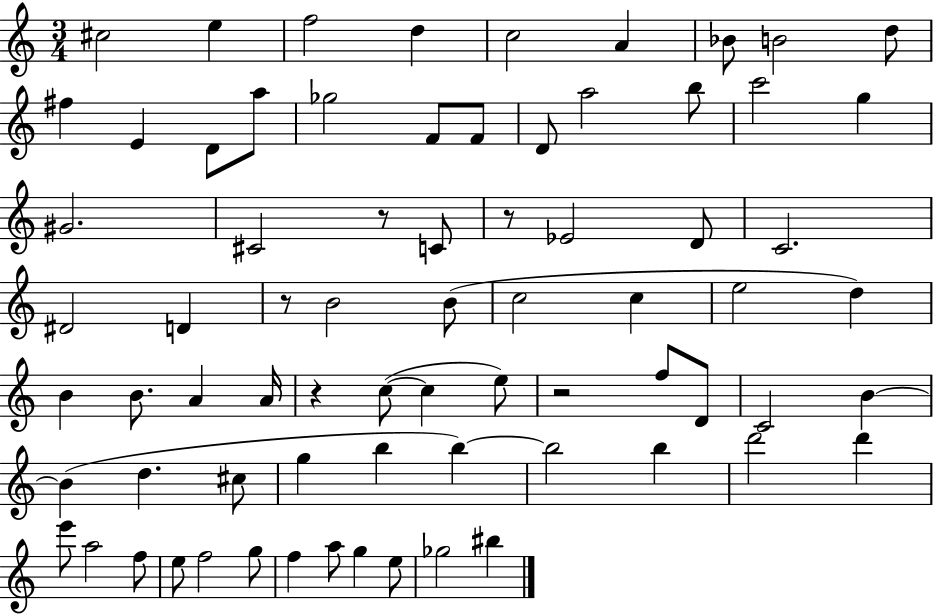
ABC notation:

X:1
T:
M:3/4
L:1/8
K:C
^c4 e2 | f4 d2 | c4 A2 | _B =B4 d |
^f2 E2 D a | _g4 F F | D a4 b | c'4 g2 |
^G6 | ^C4 z =C | z _E4 D | C6 |
^D4 =D2 | z B4 (B | c4 c2 | e4 d2) |
B2 B3/2 A2 A/2 | z2 (c- c2 e) | z4 f D | C4 B2- |
(B2 d3 ^c | g2 b2 b2-) | b4 b2 | d'4 d'2 |
e' a4 f | e f4 g | f2 a g2 e | _g4 ^b2 |]